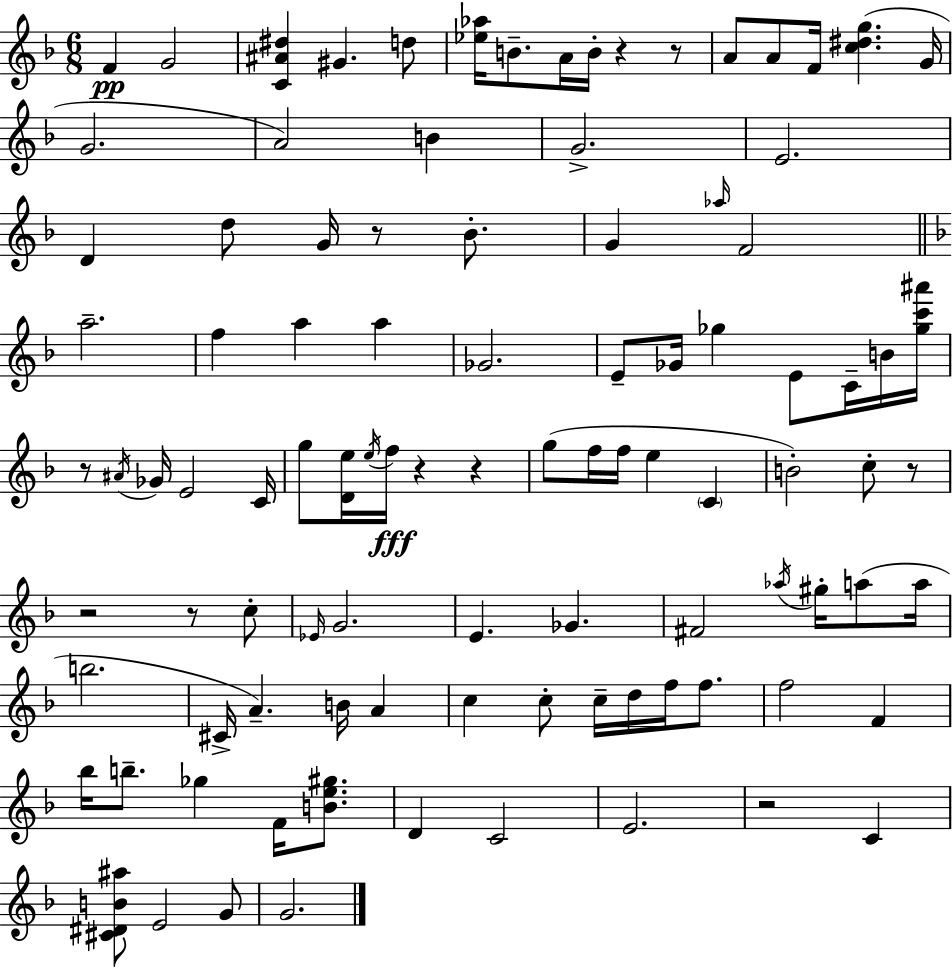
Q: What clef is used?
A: treble